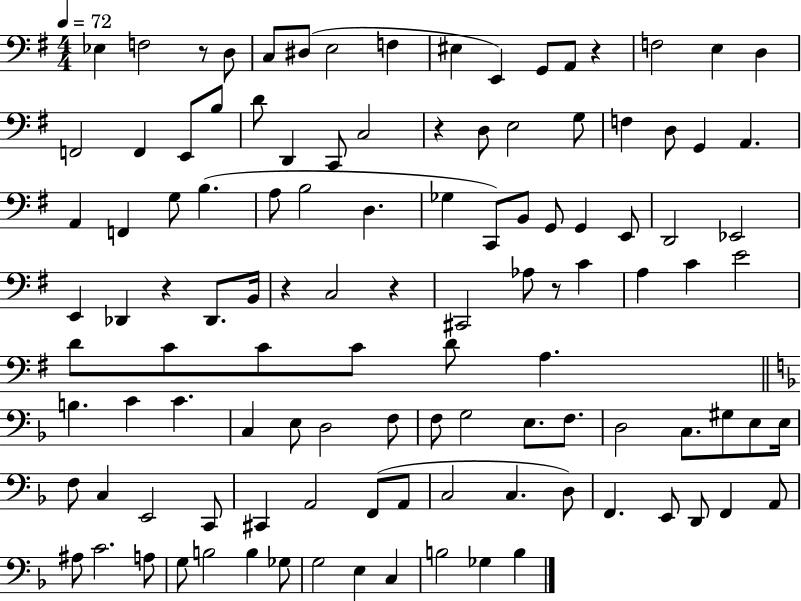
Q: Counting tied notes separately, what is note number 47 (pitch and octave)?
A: Db2